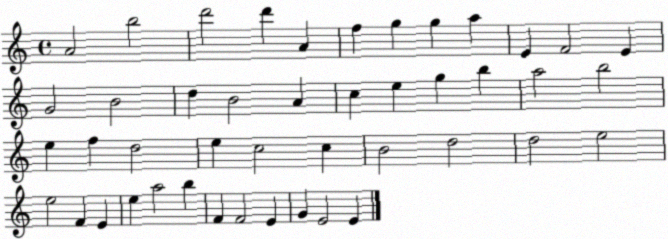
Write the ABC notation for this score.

X:1
T:
M:C
L:1/8
K:C
A4 b4 | d'4 d'2 A2 | f2 g2 g2 a2 | E2 F4 E2 |
G4 B4 | d2 B4 A2 | c2 e2 g2 b2 | a4 b4 |
e2 f2 d4 | e2 c4 c2 | B4 d4 | d4 e4 |
e4 F2 E2 | e2 a4 b2 | F2 F4 E2 | G2 E4 E2 |]